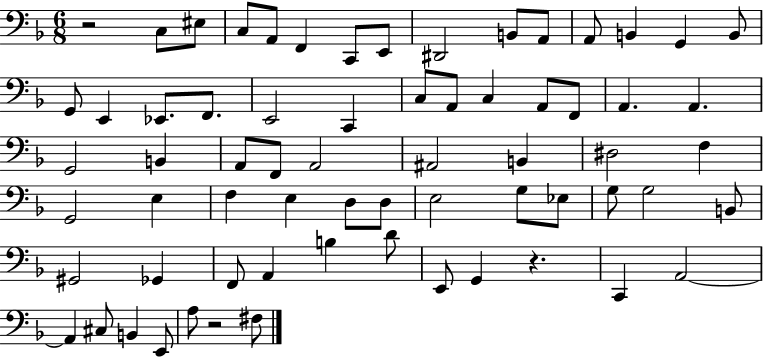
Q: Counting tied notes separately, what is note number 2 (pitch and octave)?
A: E#3